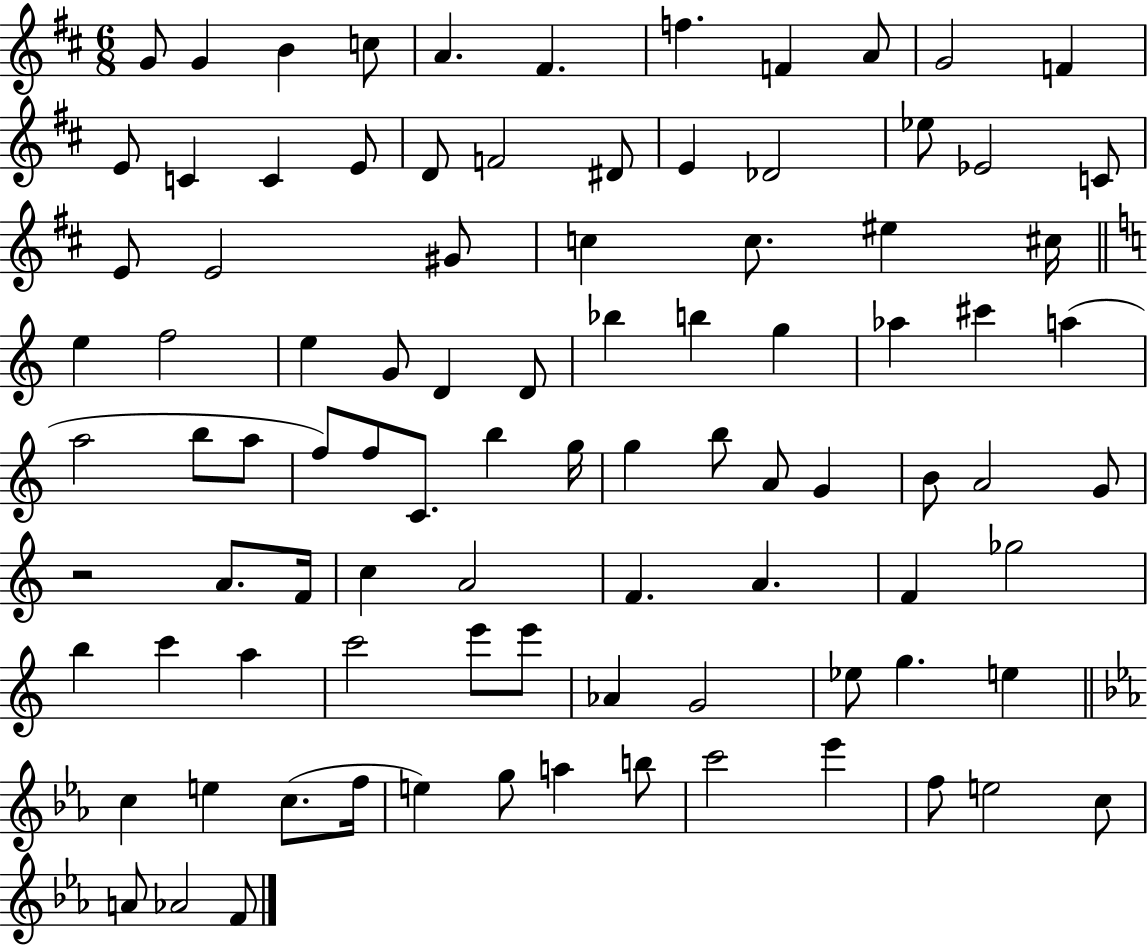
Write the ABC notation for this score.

X:1
T:
M:6/8
L:1/8
K:D
G G2 B2 =c | A3 F3 | =f3 =F2 A | G4 =F2 |
E =C2 =C2 E | D =F4 ^D | E2 _D4 | _e _E4 =C |
E E4 ^G | =c2 =c3/2 ^e2 ^c/2 ||
K:C
e2 f4 | e2 G D2 D | _b2 =b2 g2 | _a2 ^c'2 (=a2 |
a4 b a | f) f C3/2 b2 g/2 | g2 b A G2 | B A4 G |
z4 A3/2 F/2 | c2 A4 | F3 A3 | F2 _g4 |
b2 c'2 a2 | c'4 e' e' | _A2 G4 | _e g3 =e2 ||
K:Cm
c2 =e2 (c3/2 f/2 | =e2) g =a2 =b | c'4 e'2 | f =e4 c |
=A _A4 F |]